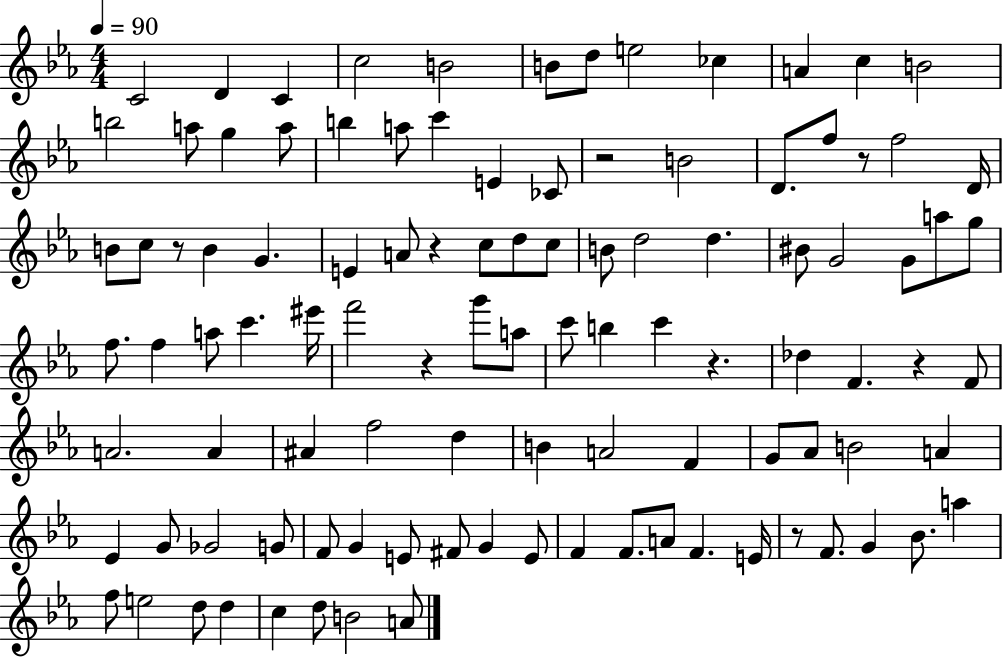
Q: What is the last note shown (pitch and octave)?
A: A4